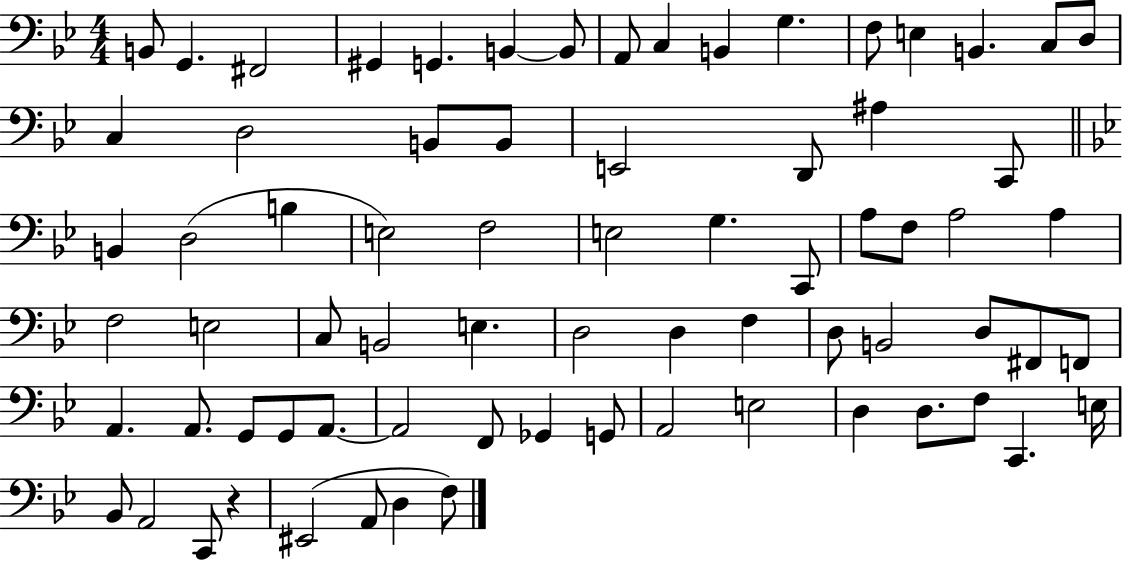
{
  \clef bass
  \numericTimeSignature
  \time 4/4
  \key bes \major
  b,8 g,4. fis,2 | gis,4 g,4. b,4~ b,8 | a,8 c4 b,4 g4. | f8 e4 b,4. c8 d8 | \break c4 d2 b,8 b,8 | e,2 d,8 ais4 c,8 | \bar "||" \break \key bes \major b,4 d2( b4 | e2) f2 | e2 g4. c,8 | a8 f8 a2 a4 | \break f2 e2 | c8 b,2 e4. | d2 d4 f4 | d8 b,2 d8 fis,8 f,8 | \break a,4. a,8. g,8 g,8 a,8.~ | a,2 f,8 ges,4 g,8 | a,2 e2 | d4 d8. f8 c,4. e16 | \break bes,8 a,2 c,8 r4 | eis,2( a,8 d4 f8) | \bar "|."
}